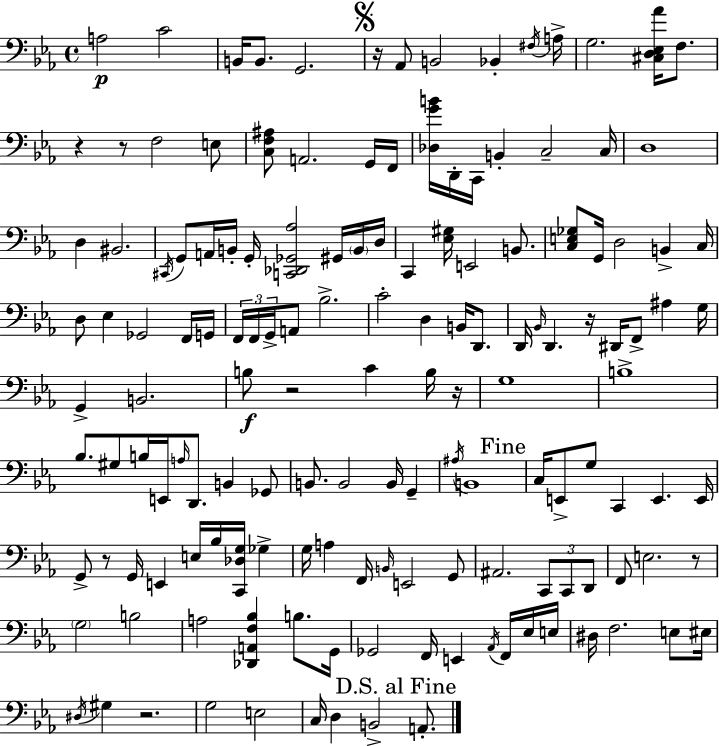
X:1
T:
M:C
L:1/8
K:Eb clef=bass
!p!=A,4 C4 | =B,,/2 =B,,3/2 G,,6 !segno!| z/2 A,, =B,,4 ._B,,2 {/^F,/2} !accent!=A,/2 | G,6 [^C,D,E,A]/2 F,3/2 |
z2 z F,4 =E, | [C,F,^A,] =A,,6 G,,/2 F,,/2 | [_D,G=B]/2 .=D,,/2 C,,/2 .=B,,2 !tenuto!C,4 C,/2 | D,8 |
D,2 ^B,,6 | {/^C,,/2} G,, =A,,/2 .=B,,/2 .G,,/2 [=C,,_D,,_G,,_A,]4 ^G,,/2 =B,,/2 =D,/2 | C,,2 [E,^G,]/2 =E,,4 =B,,3/2 | [C,=E,_G,] =G,,/2 D,4 !accent!=B,,2 C,/2 |
D, E,2 _G,,4 F,,/2 =G,,/2 | (3F,,/2 F,,/2 !accent!G,,/2 =A,, !accent!B,6 | .C4 D,2 =B,,/2 D,,3/2 | D,,/2 {B,,/2} D,,3 z/2 ^D,,/2 !accent!F,, ^A,2 G,/2 |
!accent!G,,2 =B,,6 | !f!=B, z4 C2 =B,/2 z/2 | G,8 | !accent!=B,8 |
B,3/2 ^G, =B,/2 =E,,/2 {=A,/2} D,,3/2 =B,,2 _G,, | =B,,3/2 =B,,4 =B,,/2 !tenuto!G,,2 | {/^A,/2} =B,,8 "^Fine"| C,/2 !accent!=E,, G, C,,2 =E,,3 =E,,/2 |
!accent!G,, z G,,/2 =E,,2 =E,/2 B,/2 [C,,_D,G,]/2 !accent!_G,2 | G,/2 =A,2 F,,/2 {=B,,/2} =E,,4 G,, | ^A,,6 (3C,, C,, D,, | F,, =E,6 z |
G,4 =B,4 | =A,4 [_D,,=A,,F,B,]2 =B,3/2 G,,/2 | _G,,4 F,,/2 =E,,2 {/A,,/2} F,,/2 _E,/2 =E,/2 | ^D,/2 F,6 =E, ^E,/2 |
{/^D,/2} ^G,2 z6 | G,4 =E,4 | C,/2 D,2 !accent!=B,,4 .=A,,3/2 "^D.S. al Fine"|]